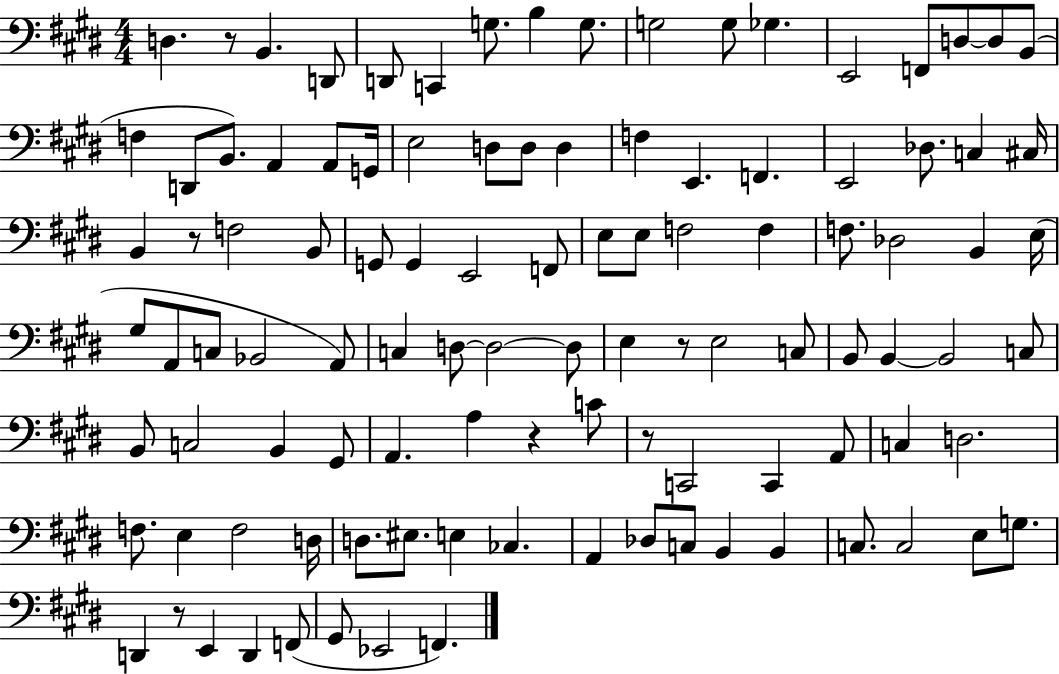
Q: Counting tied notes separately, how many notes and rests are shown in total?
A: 106